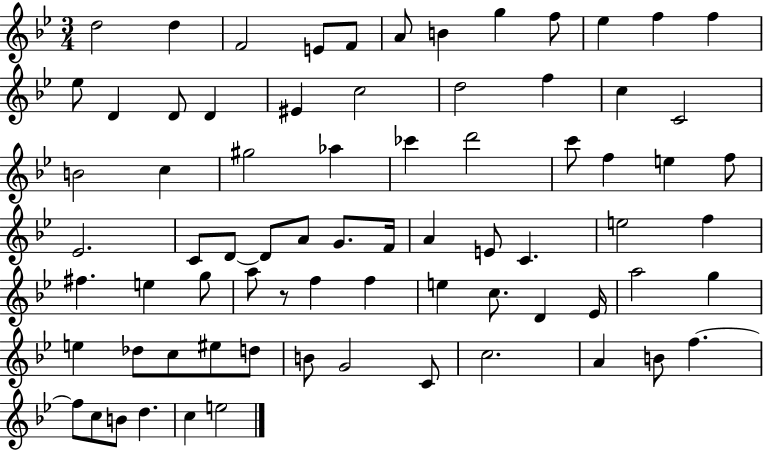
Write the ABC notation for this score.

X:1
T:
M:3/4
L:1/8
K:Bb
d4 d2 | F4 =E F | A =B2 g2 f | e2 f2 f2 |
e D2 D D2 | ^E2 c4 | d4 f2 | c2 C4 |
=B4 c2 | ^g4 _a2 | _c'2 d'4 | c' f2 =e2 f |
E6 | C D- D A G3/2 F/2 | A2 =E C3 | =e4 f2 |
^f3 =e2 g | a z f2 f2 | =e2 c3/2 D2 _E/2 | a4 g2 |
=e2 _d c ^e =d | =B G4 C | c6 | A2 =B f3- |
f c =B d3 | c2 =e4 |]